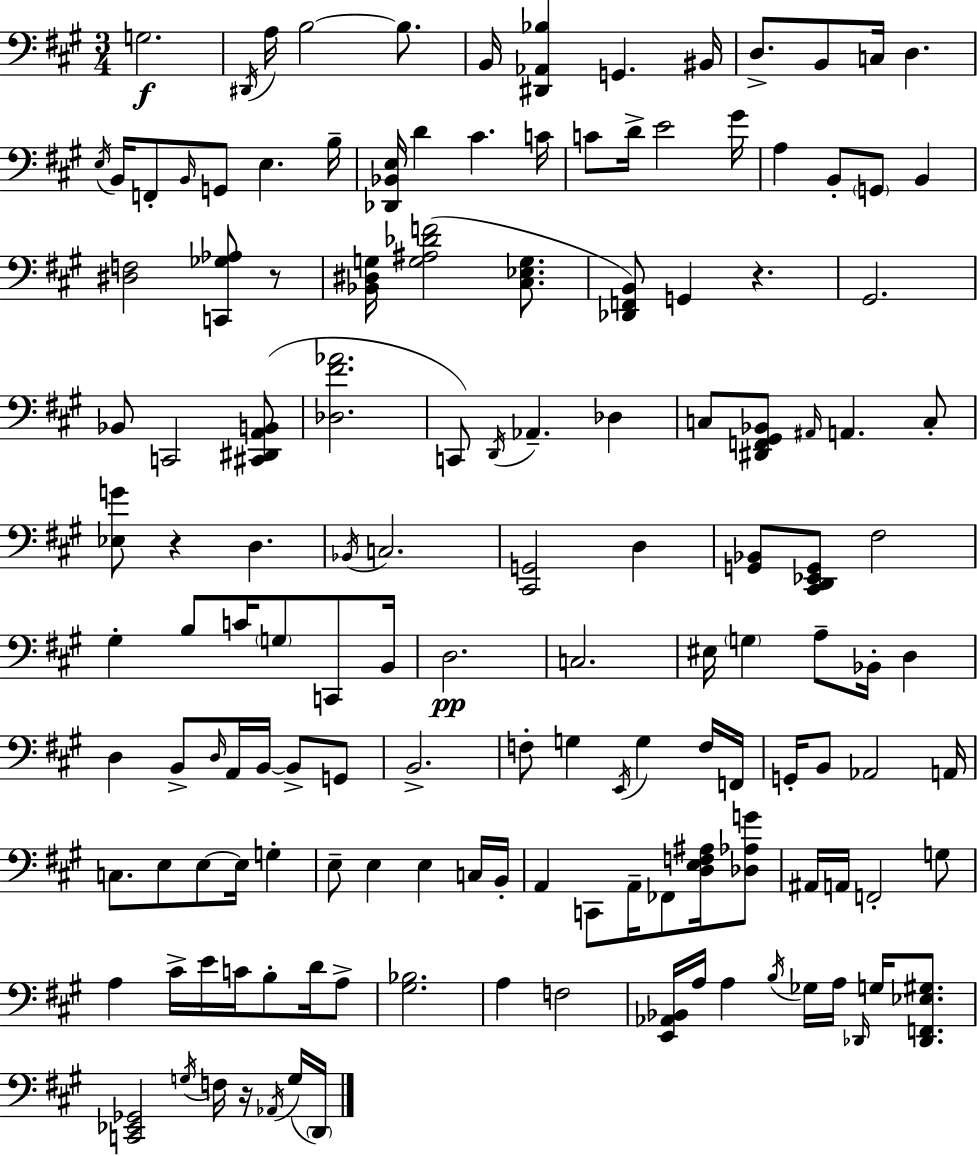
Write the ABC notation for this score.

X:1
T:
M:3/4
L:1/8
K:A clef=bass
!f!=G,6 | {/^D,,/2} A,/2 B,4- B,3/2 | B,,/2 [^D,,_A,,_B,]2 =G,,3 ^B,,/2 | !accent!D,3/2 B,, =C,/2 D,3 |
{/E,/2} B,,/2 .=F,, {B,,/2} =G,, E,3 !tenuto!B,/2 | [_D,,_B,,E,]/2 =D2 C3 =C/2 | =C !accent!D/2 E4 G/2 | A,2 .B,, =G,, B,,2 |
[^D,=F,]4 [=C,,_G,_A,] z | [_B,,^D,=G,]/2 ([=G,^A,_D=F]4 [C,_E,=G,]3/2 | [_D,,=F,,B,,]) =G,,2 z3 | G,,6 |
_B,, =C,,4 ([^C,,^D,,A,,=B,,] | [_D,F_A]6 | =C,,) {/D,,/2} !tenuto!_A,,3 _D,2 | =C, [^D,,=F,,G,,_B,,] {^A,,/2} =A,,3 .=C, |
[_E,=G] z2 D,3 | {/_B,,/2} =C,6 | [C,,=G,,]4 D,2 | [=G,,_B,,] [C,,D,,_E,,=G,,] F,4 |
.G,2 B, =C/2 =G, =C,, B,,/2 | !pp!D,6 | =C,6 | ^E,/2 =G,2 !tenuto!A, ._B,,/2 D,2 |
D,2 !accent!B,, {D,/2} A,,/2 B,,/2- !accent!B,, =G,, | !accent!B,,6 | .=F, =G,2 {/E,,/2} =G,2 =F,/2 =F,,/2 | .=G,,/2 B,, _A,,4 =A,,/2 |
=C,3/2 E, E,- E,/2 .=G,2 | !tenuto!E, E,2 E,2 =C,/2 .B,,/2 | A,,2 =C,, !tenuto!A,,/2 _F,, [D,E,=F,^A,]/2 [_D,_A,=G] | ^A,,/2 =A,,/2 .=F,,4 =G, |
A,2 !accent!C/2 E/2 =C/2 .B, D/2 !accent!A, | [G,_B,]6 | A,2 =F,4 | [E,,_A,,_B,,]/2 =A,/2 =A,2 {/=B,/2} _G,/2 =A,/2 {_D,,/2} =G,/2 [_D,,=F,,_E,^G,]3/2 |
[=C,,_E,,_G,,]4 {/=G,/2} =F,/2 z/2 {/_A,,/2} (=G,/2 D,,/2) |]